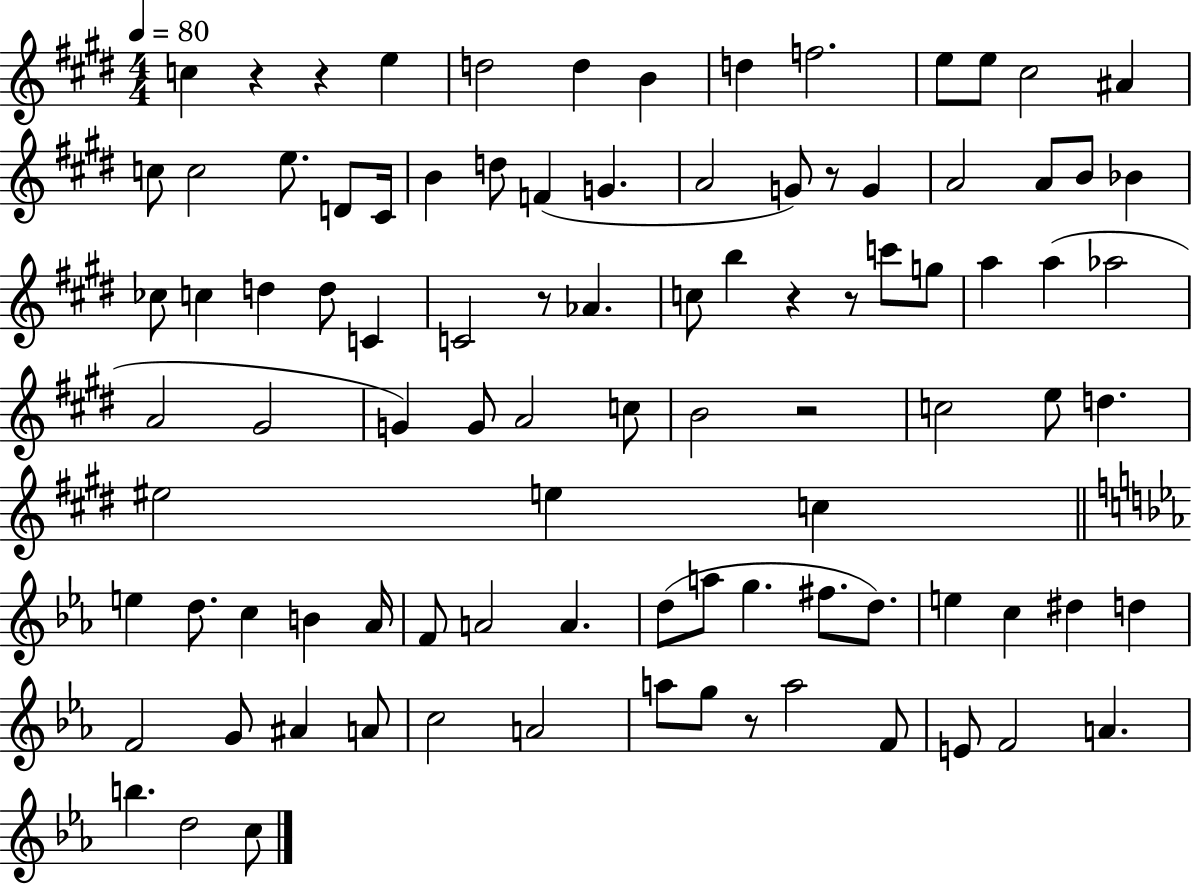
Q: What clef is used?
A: treble